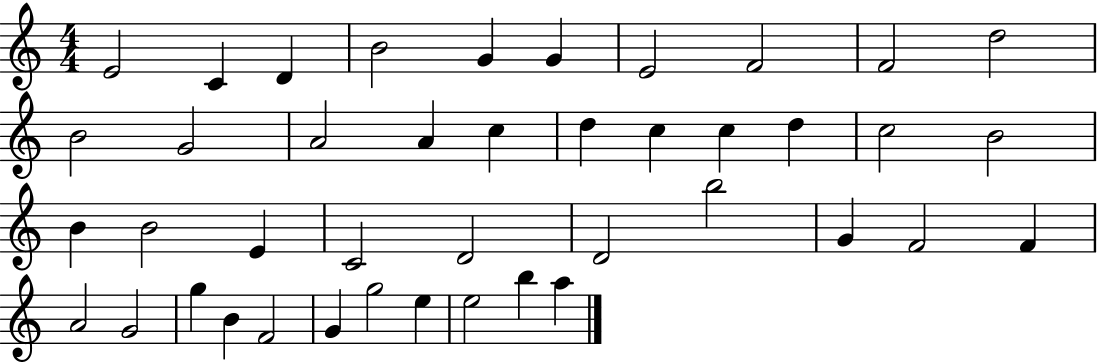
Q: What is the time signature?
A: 4/4